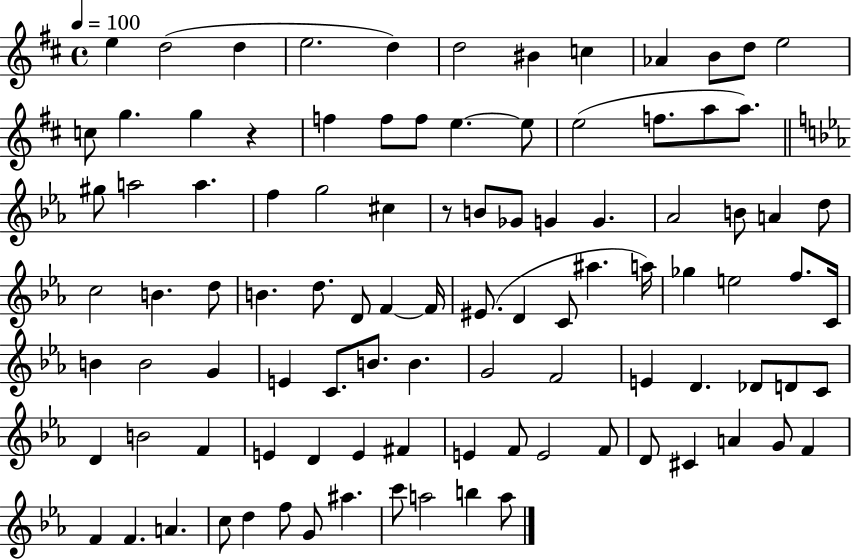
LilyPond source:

{
  \clef treble
  \time 4/4
  \defaultTimeSignature
  \key d \major
  \tempo 4 = 100
  e''4 d''2( d''4 | e''2. d''4) | d''2 bis'4 c''4 | aes'4 b'8 d''8 e''2 | \break c''8 g''4. g''4 r4 | f''4 f''8 f''8 e''4.~ e''8 | e''2( f''8. a''8 a''8.) | \bar "||" \break \key ees \major gis''8 a''2 a''4. | f''4 g''2 cis''4 | r8 b'8 ges'8 g'4 g'4. | aes'2 b'8 a'4 d''8 | \break c''2 b'4. d''8 | b'4. d''8. d'8 f'4~ f'16 | eis'8.( d'4 c'8 ais''4. a''16) | ges''4 e''2 f''8. c'16 | \break b'4 b'2 g'4 | e'4 c'8. b'8. b'4. | g'2 f'2 | e'4 d'4. des'8 d'8 c'8 | \break d'4 b'2 f'4 | e'4 d'4 e'4 fis'4 | e'4 f'8 e'2 f'8 | d'8 cis'4 a'4 g'8 f'4 | \break f'4 f'4. a'4. | c''8 d''4 f''8 g'8 ais''4. | c'''8 a''2 b''4 a''8 | \bar "|."
}